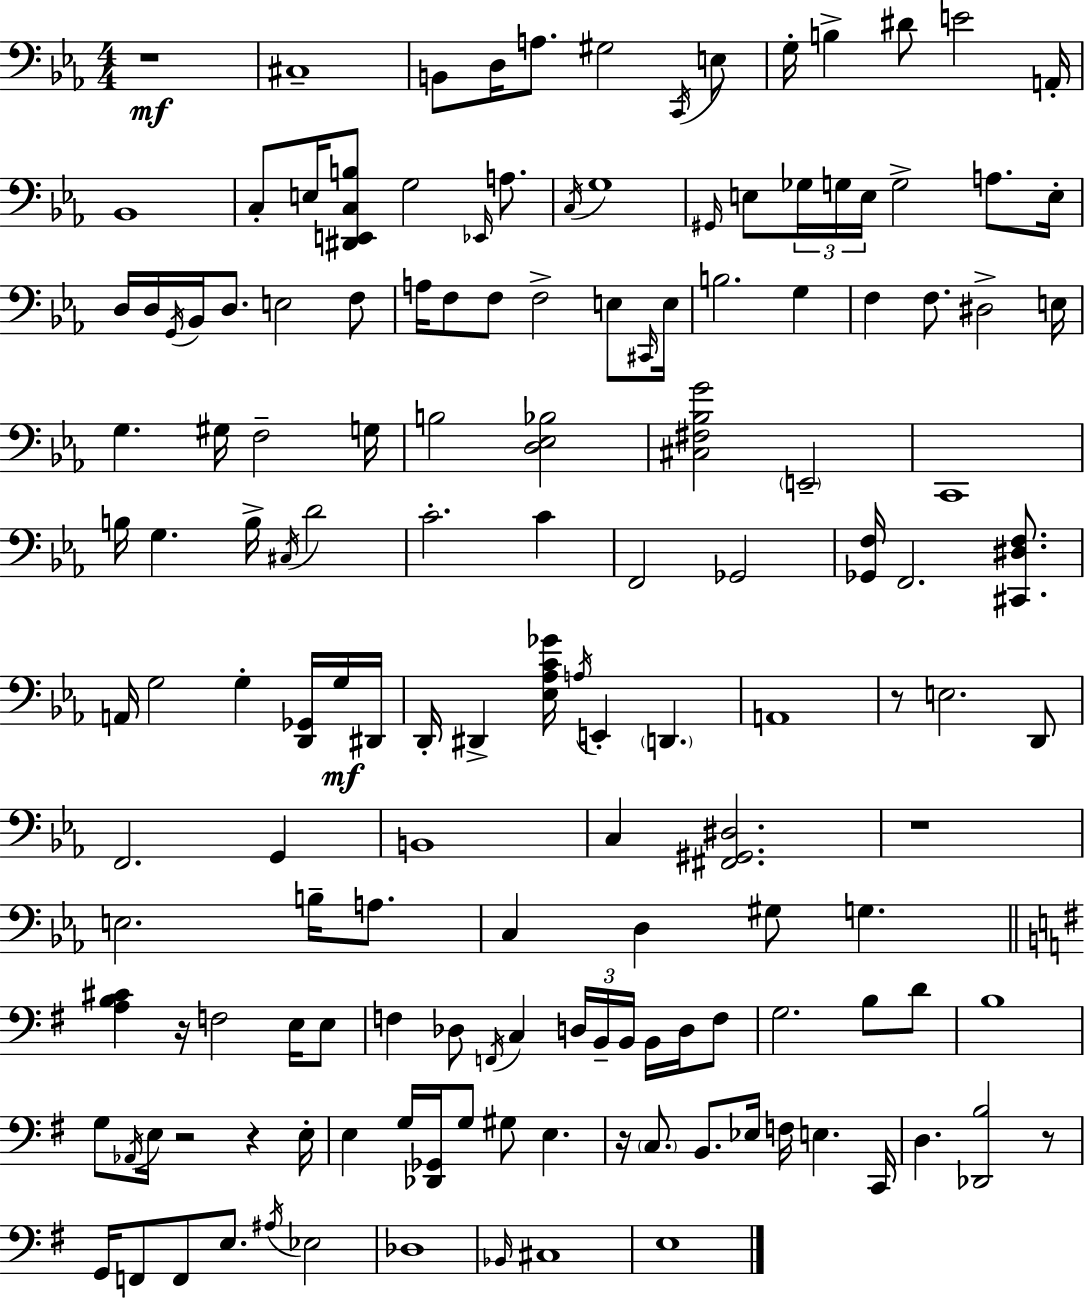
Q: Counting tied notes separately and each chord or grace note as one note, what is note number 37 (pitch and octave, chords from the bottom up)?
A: A3